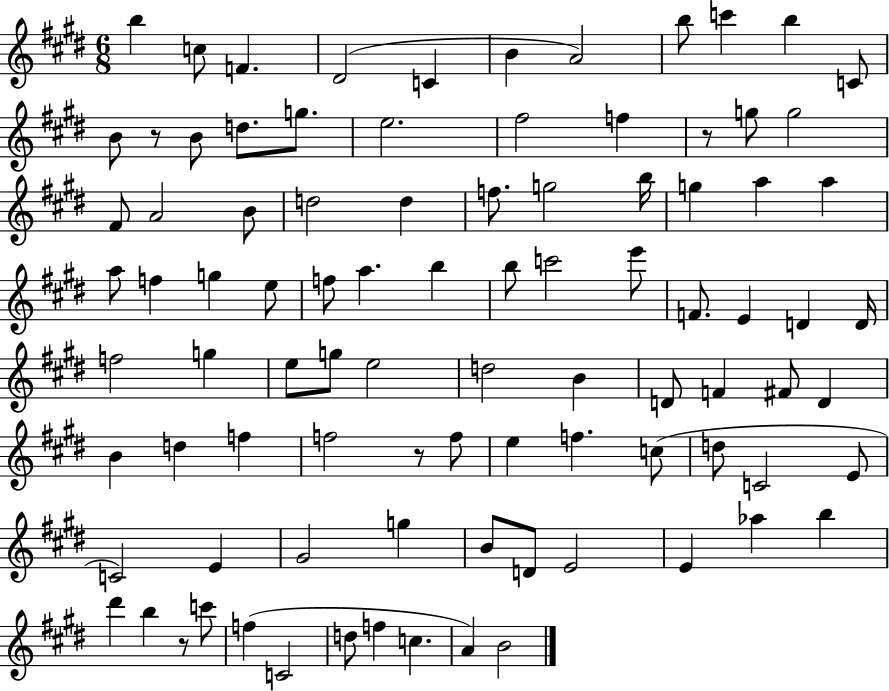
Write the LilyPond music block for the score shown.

{
  \clef treble
  \numericTimeSignature
  \time 6/8
  \key e \major
  b''4 c''8 f'4. | dis'2( c'4 | b'4 a'2) | b''8 c'''4 b''4 c'8 | \break b'8 r8 b'8 d''8. g''8. | e''2. | fis''2 f''4 | r8 g''8 g''2 | \break fis'8 a'2 b'8 | d''2 d''4 | f''8. g''2 b''16 | g''4 a''4 a''4 | \break a''8 f''4 g''4 e''8 | f''8 a''4. b''4 | b''8 c'''2 e'''8 | f'8. e'4 d'4 d'16 | \break f''2 g''4 | e''8 g''8 e''2 | d''2 b'4 | d'8 f'4 fis'8 d'4 | \break b'4 d''4 f''4 | f''2 r8 f''8 | e''4 f''4. c''8( | d''8 c'2 e'8 | \break c'2) e'4 | gis'2 g''4 | b'8 d'8 e'2 | e'4 aes''4 b''4 | \break dis'''4 b''4 r8 c'''8 | f''4( c'2 | d''8 f''4 c''4. | a'4) b'2 | \break \bar "|."
}